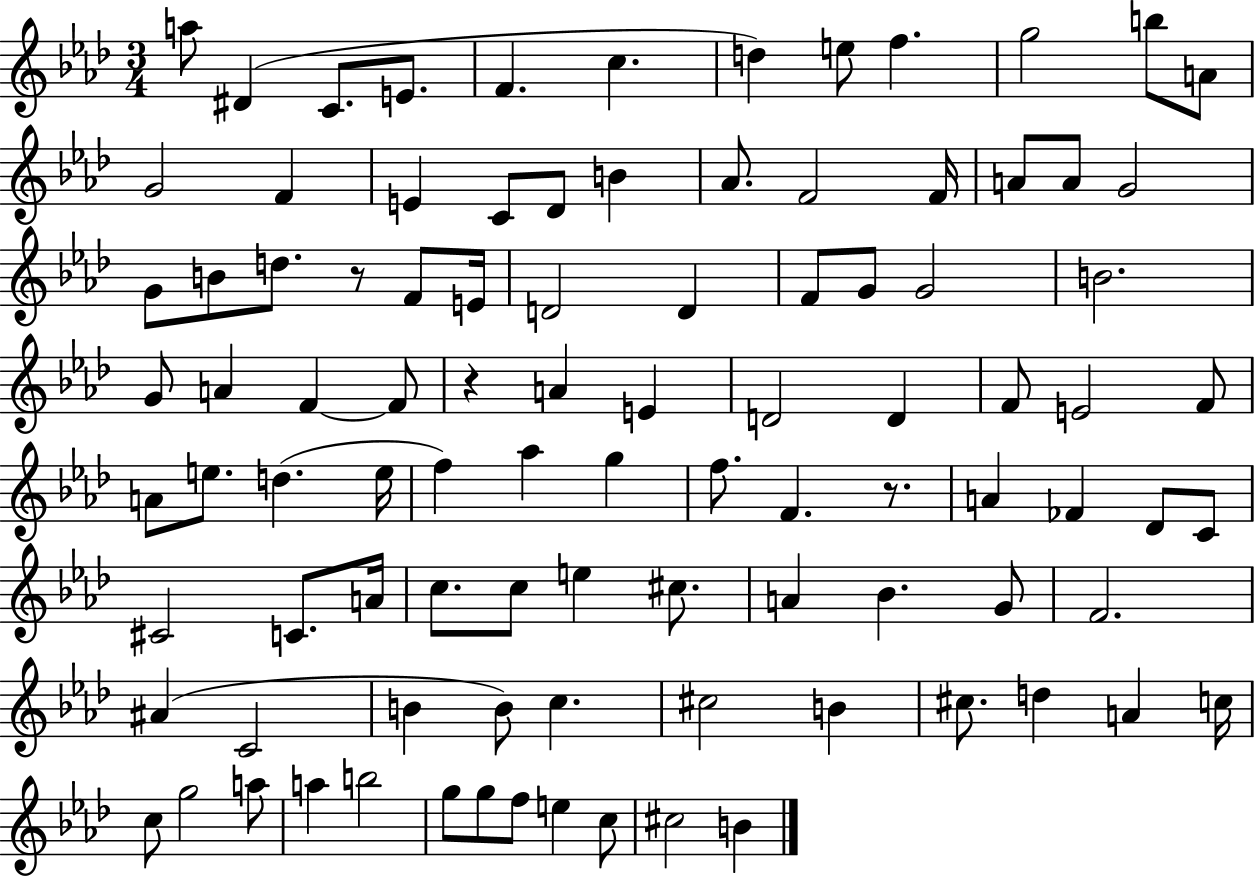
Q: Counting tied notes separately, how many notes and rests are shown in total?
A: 96